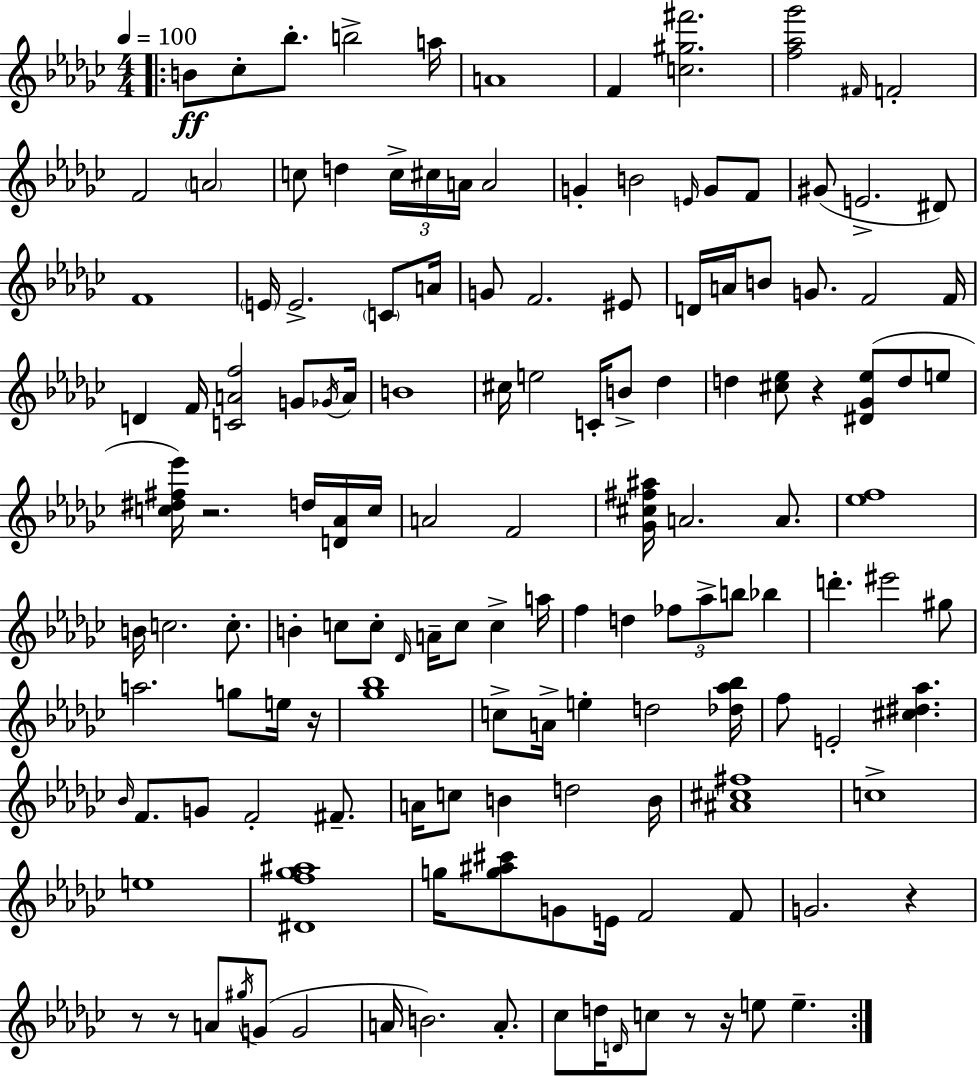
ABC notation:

X:1
T:
M:4/4
L:1/8
Q:1/4=100
K:Ebm
|: !ff!=B .c ._b3/2 !accent!=b4 =a/2 | =A8 | F2 [=c^g^f']6 | [fag']4 {^F/2} .=F4 |
F4 =A4 | =c =d2 (3!accent!=c/2 ^c/2 =A/2 =A4 | .=G2 =B4 {=E/2} =G F | (^G !accent!=E6 ^D) |
F8 | =E/2 !accent!=E6 =C =A/2 | =G F6 ^E | =D/2 =A/2 =B =G3/2 F4 F/2 |
=D2 F/2 [=C=Af]4 =G {/_G/2} =A/2 | =B8 | ^c/2 =e4 .=C/2 !accent!=B d2 | =d2 [^ce] z2 ([^DGe] =d =e |
[=c^d^fe']/2) z6 =d/2 [=DA]/2 =c/2 | =A4 F4 | [G^c^f^a]/2 =A6 =A3/2 | [ef]8 |
=B/2 =c6 .=c3/2 | .=B2 =c .=c {D/2} !tenuto!=A/2 =c !accent!=c2 =a/2 | f2 =d2 (3_f !accent!a =b _b2 | .=d'3 ^e'4 ^g |
=a6 =g =e/2 z/2 | [gb]8 | !accent!=c !accent!=A/2 .=e2 =d4 [_d_ab]/2 | f .=E4 [^c^da]3 |
{B/2} F3/2 =G .F4 !tenuto!^F3/2 | =A/2 =c =B2 =d4 =B/2 | [^A^c^f]8 | !accent!=c8 |
=e8 | [^Dfg^a]8 | =g/2 [=g^a^c'] =G =E/2 F4 F | =G6 z2 |
z z =A {/^g/2} (=G =G4 | =A/2 =B6) .=A3/2 | c =d/2 {=D/2} =c z z/2 =e !tenuto!=e3 :|